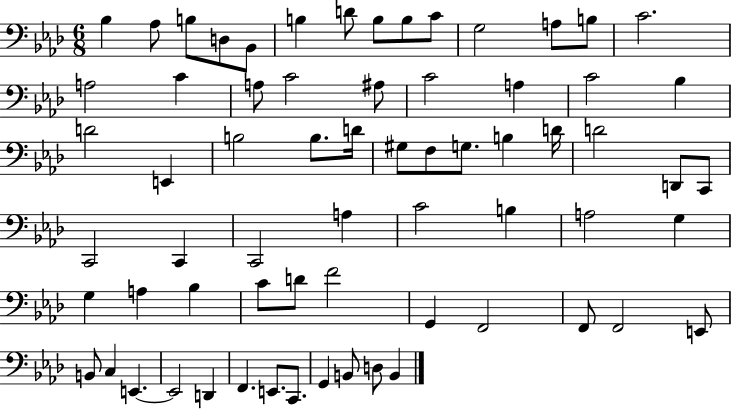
Bb3/q Ab3/e B3/e D3/e Bb2/e B3/q D4/e B3/e B3/e C4/e G3/h A3/e B3/e C4/h. A3/h C4/q A3/e C4/h A#3/e C4/h A3/q C4/h Bb3/q D4/h E2/q B3/h B3/e. D4/s G#3/e F3/e G3/e. B3/q D4/s D4/h D2/e C2/e C2/h C2/q C2/h A3/q C4/h B3/q A3/h G3/q G3/q A3/q Bb3/q C4/e D4/e F4/h G2/q F2/h F2/e F2/h E2/e B2/e C3/q E2/q. E2/h D2/q F2/q. E2/e. C2/e. G2/q B2/e D3/e B2/q